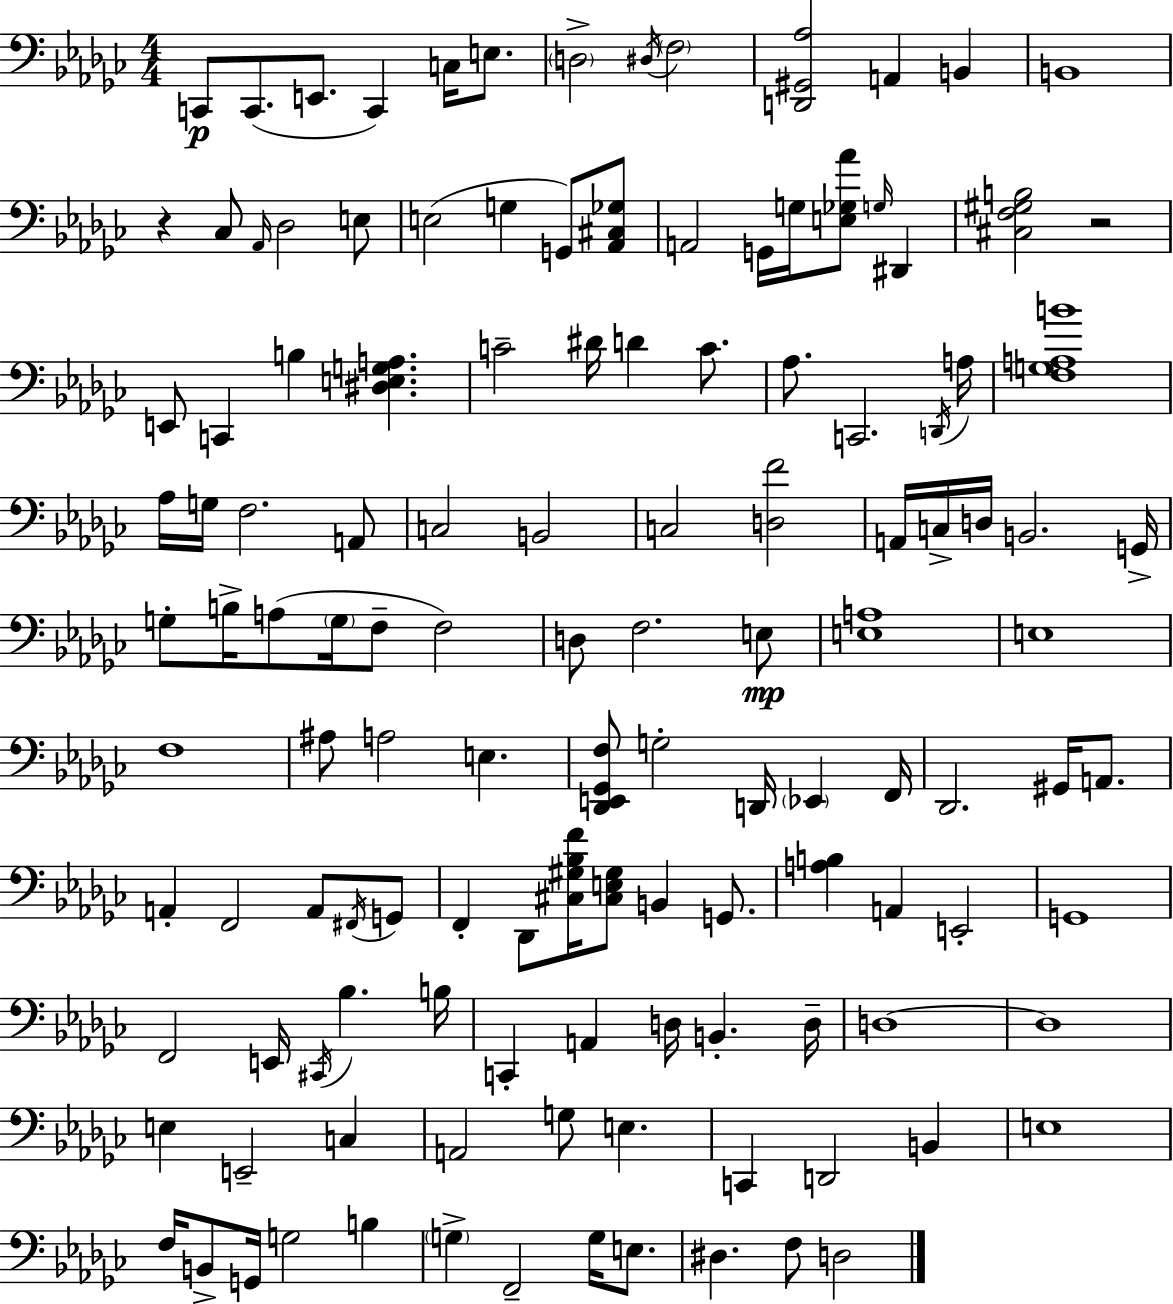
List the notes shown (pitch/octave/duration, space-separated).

C2/e C2/e. E2/e. C2/q C3/s E3/e. D3/h {D#3/s} F3/h [D2,G#2,Ab3]/h A2/q B2/q B2/w R/q Cb3/e {Ab2/s} Db3/h E3/e E3/h G3/q G2/e [Ab2,C#3,Gb3]/e A2/h G2/s G3/s [E3,Gb3,Ab4]/e {G3/s} D#2/q [C#3,F3,G#3,B3]/h R/h E2/e C2/q B3/q [D#3,E3,G3,A3]/q. C4/h D#4/s D4/q C4/e. Ab3/e. C2/h. {D2/s} A3/s [F3,G3,A3,B4]/w Ab3/s G3/s F3/h. A2/e C3/h B2/h C3/h [D3,F4]/h A2/s C3/s D3/s B2/h. G2/s G3/e B3/s A3/e G3/s F3/e F3/h D3/e F3/h. E3/e [E3,A3]/w E3/w F3/w A#3/e A3/h E3/q. [Db2,E2,Gb2,F3]/e G3/h D2/s Eb2/q F2/s Db2/h. G#2/s A2/e. A2/q F2/h A2/e {F#2/s} G2/e F2/q Db2/e [C#3,G#3,Bb3,F4]/s [C#3,E3,G#3]/e B2/q G2/e. [A3,B3]/q A2/q E2/h G2/w F2/h E2/s {C#2/s} Bb3/q. B3/s C2/q A2/q D3/s B2/q. D3/s D3/w D3/w E3/q E2/h C3/q A2/h G3/e E3/q. C2/q D2/h B2/q E3/w F3/s B2/e G2/s G3/h B3/q G3/q F2/h G3/s E3/e. D#3/q. F3/e D3/h